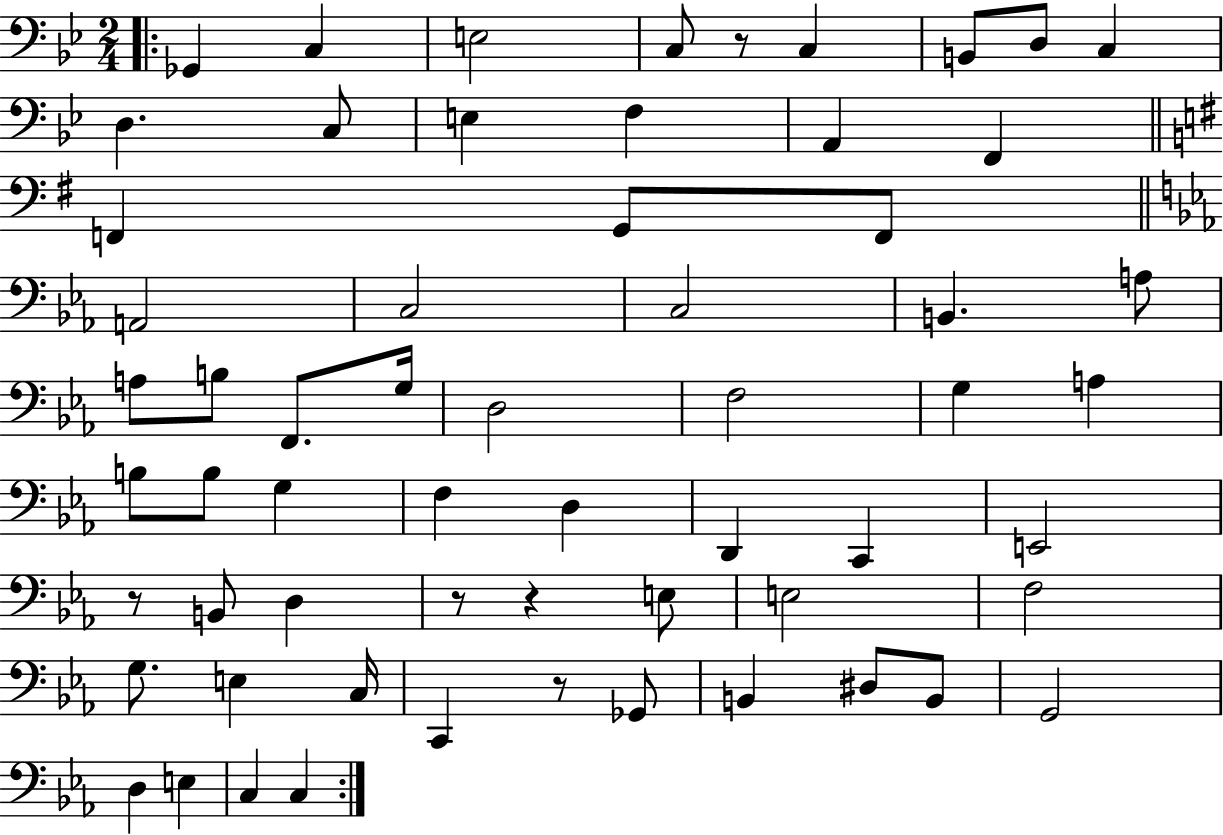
{
  \clef bass
  \numericTimeSignature
  \time 2/4
  \key bes \major
  \repeat volta 2 { \bar ".|:" ges,4 c4 | e2 | c8 r8 c4 | b,8 d8 c4 | \break d4. c8 | e4 f4 | a,4 f,4 | \bar "||" \break \key g \major f,4 g,8 f,8 | \bar "||" \break \key ees \major a,2 | c2 | c2 | b,4. a8 | \break a8 b8 f,8. g16 | d2 | f2 | g4 a4 | \break b8 b8 g4 | f4 d4 | d,4 c,4 | e,2 | \break r8 b,8 d4 | r8 r4 e8 | e2 | f2 | \break g8. e4 c16 | c,4 r8 ges,8 | b,4 dis8 b,8 | g,2 | \break d4 e4 | c4 c4 | }
}